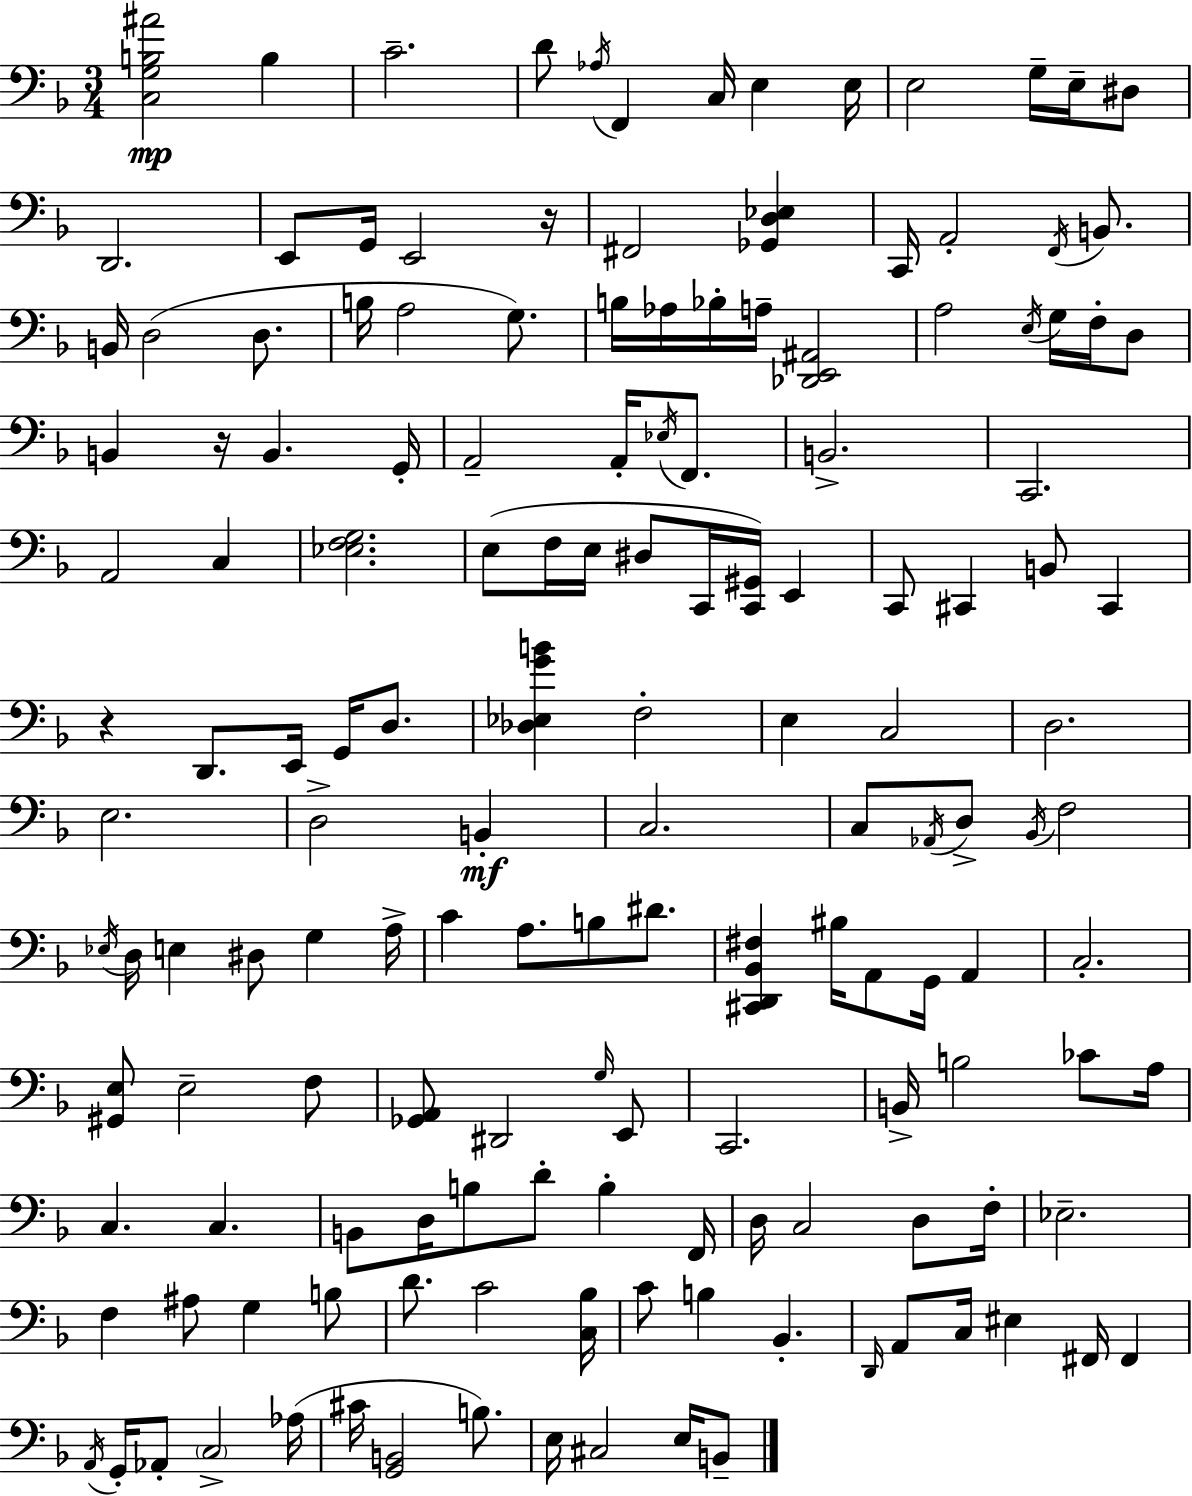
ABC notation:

X:1
T:
M:3/4
L:1/8
K:Dm clef=bass
!mp![C,G,=B,^A]4 =B,2 | !tenuto!C6 | D {/_A,/2} F,,2 C,/2 E,2 E,/2 | E,4 !tenuto!G,/2 !tenuto!E,/2 ^D, |
D,,6 | E,, G,,/2 E,,4 z/2 | ^F,,4 [_G,,D,_E,]2 | C,,/2 .A,,4 {/F,,/2} =B,,3/2 |
=B,,/2 (D,4 D,3/2 | =B,/2 A,4 G,3/2) | =B,/2 _A,/2 ._B,/2 !tenuto!=A,/2 [_D,,E,,^A,,]4 | A,4 {/E,/2} G,/2 .F,/2 D, |
=B,,2 z/2 =B,,3 .G,,/2 | !tenuto!A,,4 .A,,/2 {/_E,/2} F,,3/2 | !accent!=B,,6 | C,,6 |
A,,4 C,2 | [_E,F,G,]6 | (E, F,/2 E,/2 ^D, C,,/2 [C,,^G,,]/2) E,,2 | C,, ^C,,2 =B,, ^C,,2 |
z2 D,,3/2 E,,/2 G,,/2 D,3/2 | [_D,_E,G=B]2 .F,4 | E,2 C,4 | D,6 |
E,6 | !accent!D,4 !mf!.=B,,2 | C,6 | C, {/_A,,/2} !accent!D, {/B,,/2} F,4 |
{/_E,/2} D,/2 =E,2 ^D, G,2 !accent!A,/2 | C2 A,3/2 =B, ^D3/2 | [^C,,D,,B,,^F,]2 ^B,/2 A,, G,,/2 A,,2 | .C,6 |
[^G,,E,] !tenuto!E,4 F, | [_G,,A,,] ^D,,4 {=G,/2} E,, | C,,6 | !accent!=B,,/2 =B,4 _C A,/2 |
C,3 C,3 | =B,, D,/2 =B, .D .=B,2 F,,/2 | D,/2 C,4 D, .F,/2 | !tenuto!_E,6 |
F,2 ^A, G,2 =B, | D3/2 C4 [C,B,]/2 | C =B,2 ._B,,3 | {D,,/2} A,, C,/2 ^E,2 ^F,,/2 ^F,,2 |
{/A,,/2} .G,,/2 ._A,, !accent!C,4 (_A,/2 | ^C/2 [G,,=B,,]4 =B,3/2) | E,/2 ^C,4 E,/2 !tenuto!=B,, |]